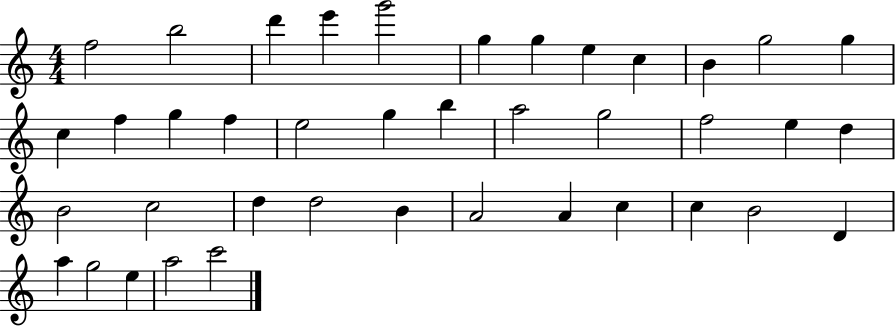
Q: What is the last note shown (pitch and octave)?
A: C6